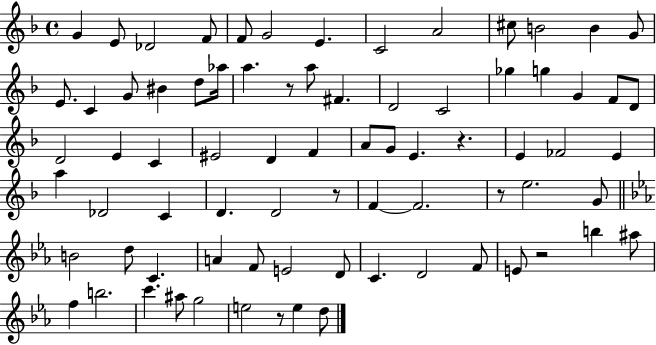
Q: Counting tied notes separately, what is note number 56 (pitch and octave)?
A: E4